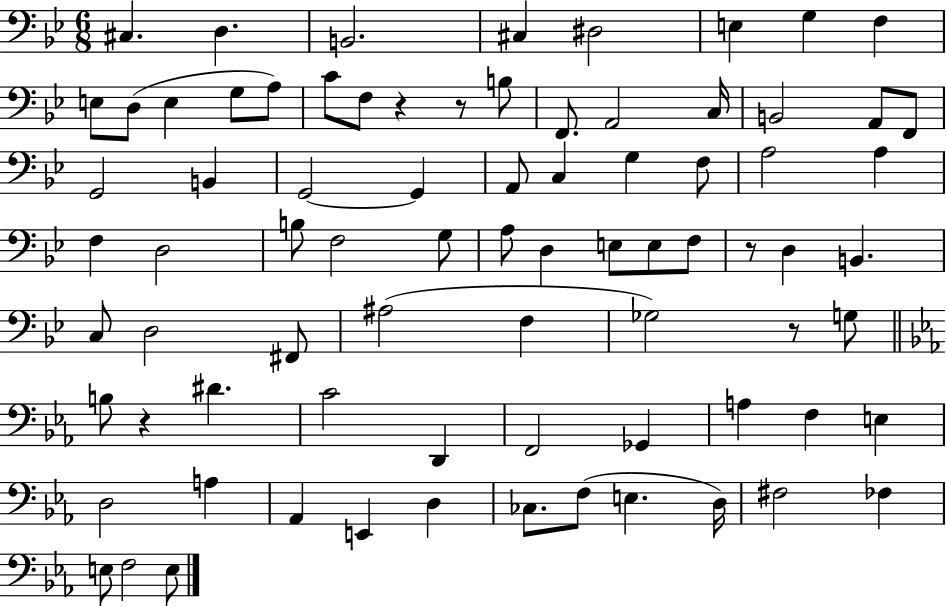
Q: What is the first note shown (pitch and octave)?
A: C#3